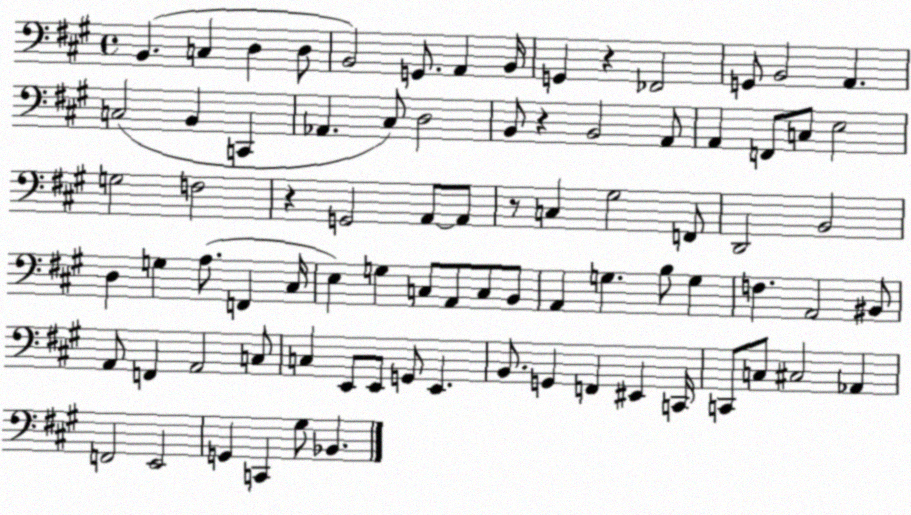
X:1
T:
M:C
L:1/8
K:A clef=bass
(B,,3 =C,2 D,2 D, | B,,4) =G,,3/2 A,,2 B,,/2 | =G,,2 z2 _F,,4 | =G,, B,,4 A,,3 |
(=C,4 B,,2 =C,,2 | _A,,3 C,) D,4 | B,, z2 B,,4 A,, | A,,2 =F,, =C, E,4 |
=G,4 =F,4 | z2 =G,,4 A,,- A,, | z =C,2 G,4 =F,, | D,,4 B,,4 |
D,2 =G,2 (A,3/2 =F,,2 C,/2 | E,2) =G,2 =C, A,, =C, B,, | A,,2 =G,3 B, =G,2 | =F,3 A,,4 ^B,, |
A,, =F,,2 A,,4 =C, | =C,2 E,, E,, =G,, E,,3 | B,,3/2 =G,,2 =F,,2 ^E,,2 =C,,/2 | =C,, =C, ^C,4 _A,,2 |
=F,,4 E,,4 | =G,,2 =C,,2 ^G, _B,,3 |]